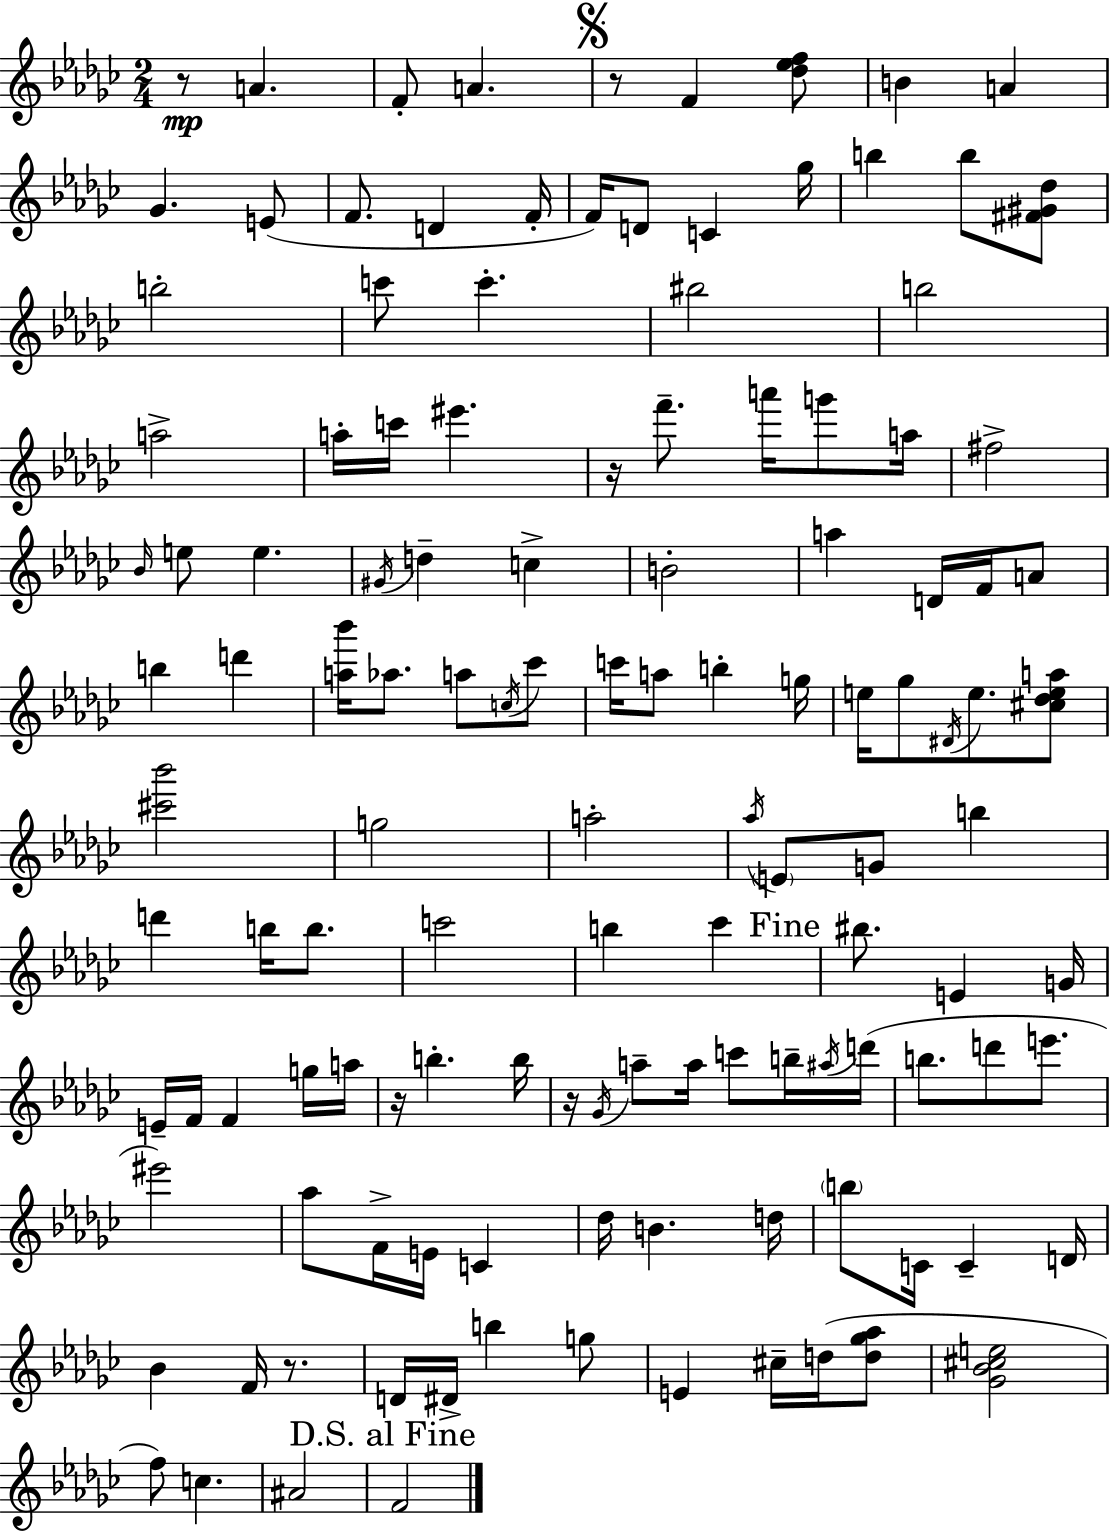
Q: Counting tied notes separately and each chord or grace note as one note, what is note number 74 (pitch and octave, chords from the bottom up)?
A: B#5